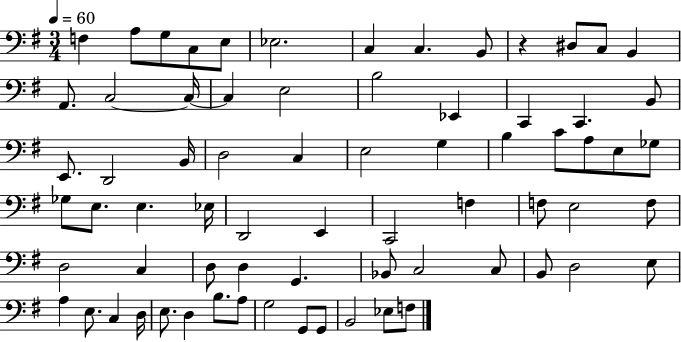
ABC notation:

X:1
T:
M:3/4
L:1/8
Q:1/4=60
K:G clef=bass
=F,2 A, G, C, E, | _E,6 | C,2 C,3 B,, | z2 ^D, C, B,,2 |
A,,3/2 C,4- C,/2- | C,2 E,4 | B,4 _E,,2 | C,,2 C,,3 B,, |
E,,3/2 D,,4 B,,/2 | D,4 C,2 | E,4 G,2 | B,2 C A, E, _G, |
_G, E,3/2 E,3 _E,/2 | D,,4 E,,2 | C,,4 =F,2 | =F, E,4 =F, |
D,4 C,2 | D, D,2 G,,3 | _B,, C,4 C, | B,, D,4 E, |
A,2 E,3/2 C,2 D,/2 | E,3/2 D,2 B,3/2 A, | G,4 G,, G,, | B,,4 _E, =F, |]